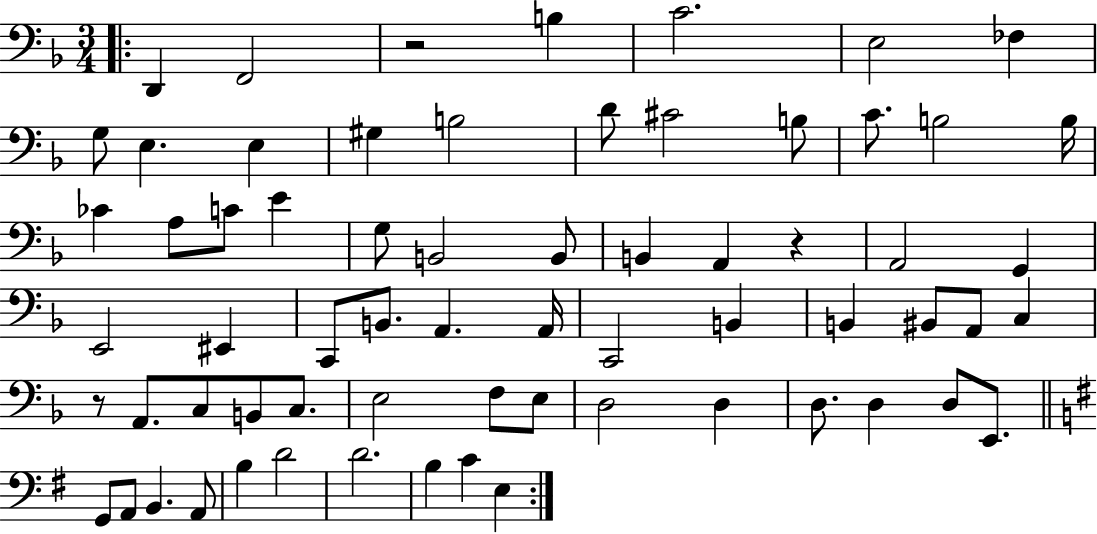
X:1
T:
M:3/4
L:1/8
K:F clef=bass
|: D,,2 F,,4 | z4 =B,2 | C6 | E,4 _F,2 |
G, E,3 E,2 | ^G,2 =B,4 | D ^C4 =B, | C3/2 =B,4 =B,/2 |
_C2 A, =C E2 | G, =B,,4 =B,, | =B,,2 A,,2 z2 | A,,4 G,,2 |
E,,4 ^E,,2 | C,, =B,,3/2 A,,3 A,,/2 | C,,4 =B,,2 | =B,,2 ^B,, A,, C,2 |
z A,,3/2 C, =B,, C,3/2 | E,4 F, E, | D,4 D,2 | D,3/2 D,2 D, E,,3/2 ||
K:G clef=bass
G,, A,, B,,3 A,, | B,2 D4 | D6 | B,2 C2 E,2 :|